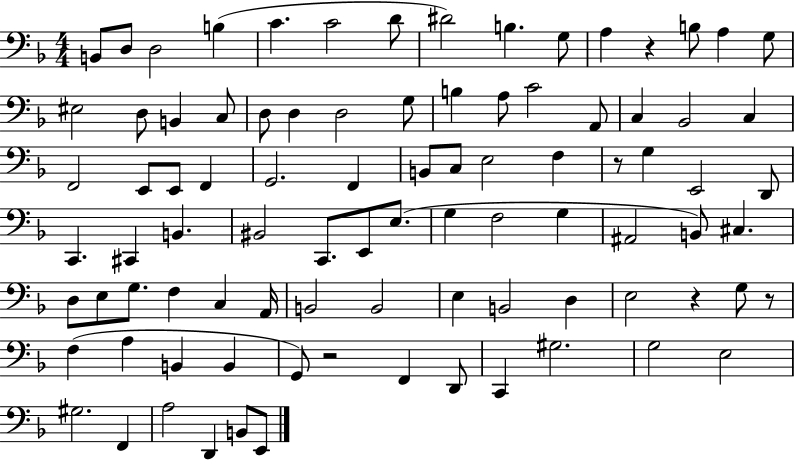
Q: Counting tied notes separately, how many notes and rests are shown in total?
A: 90